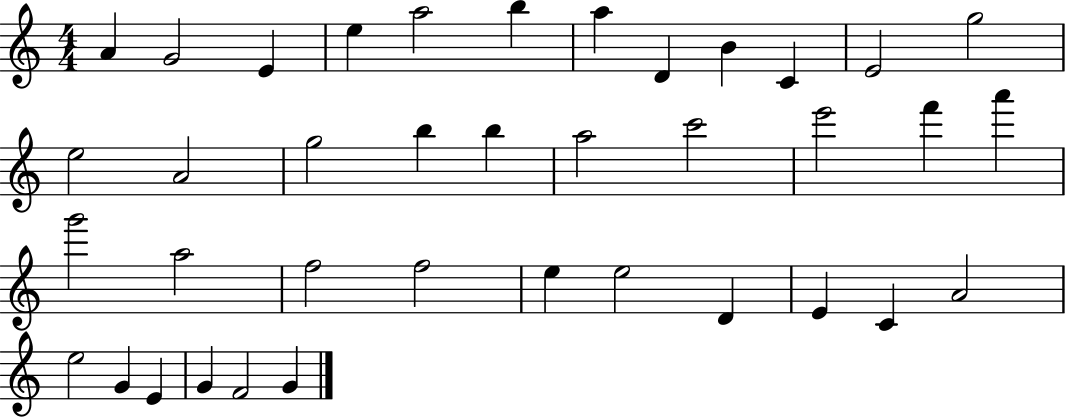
X:1
T:
M:4/4
L:1/8
K:C
A2 G4 E2 | e2 a4 b2 | a2 D2 B2 C2 | E4 g4 |
e4 A4 | g4 b2 b2 | a4 c'4 | e'4 f'2 a'2 |
g'4 a4 | f4 f4 | e2 e4 D2 | E2 C2 A4 |
e4 G2 E2 | G2 F4 G2 |]